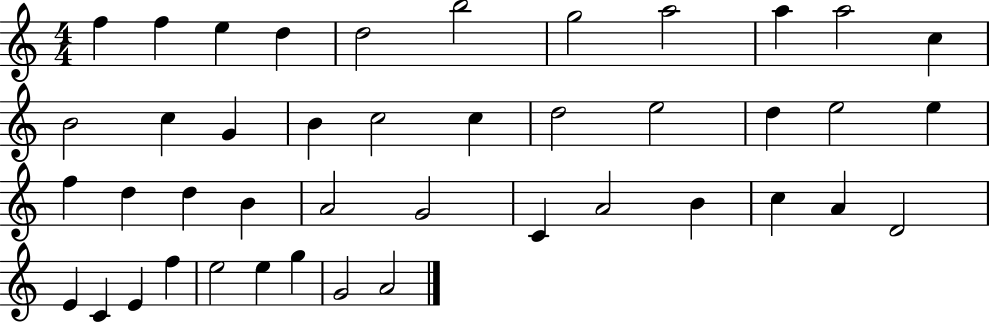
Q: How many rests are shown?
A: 0